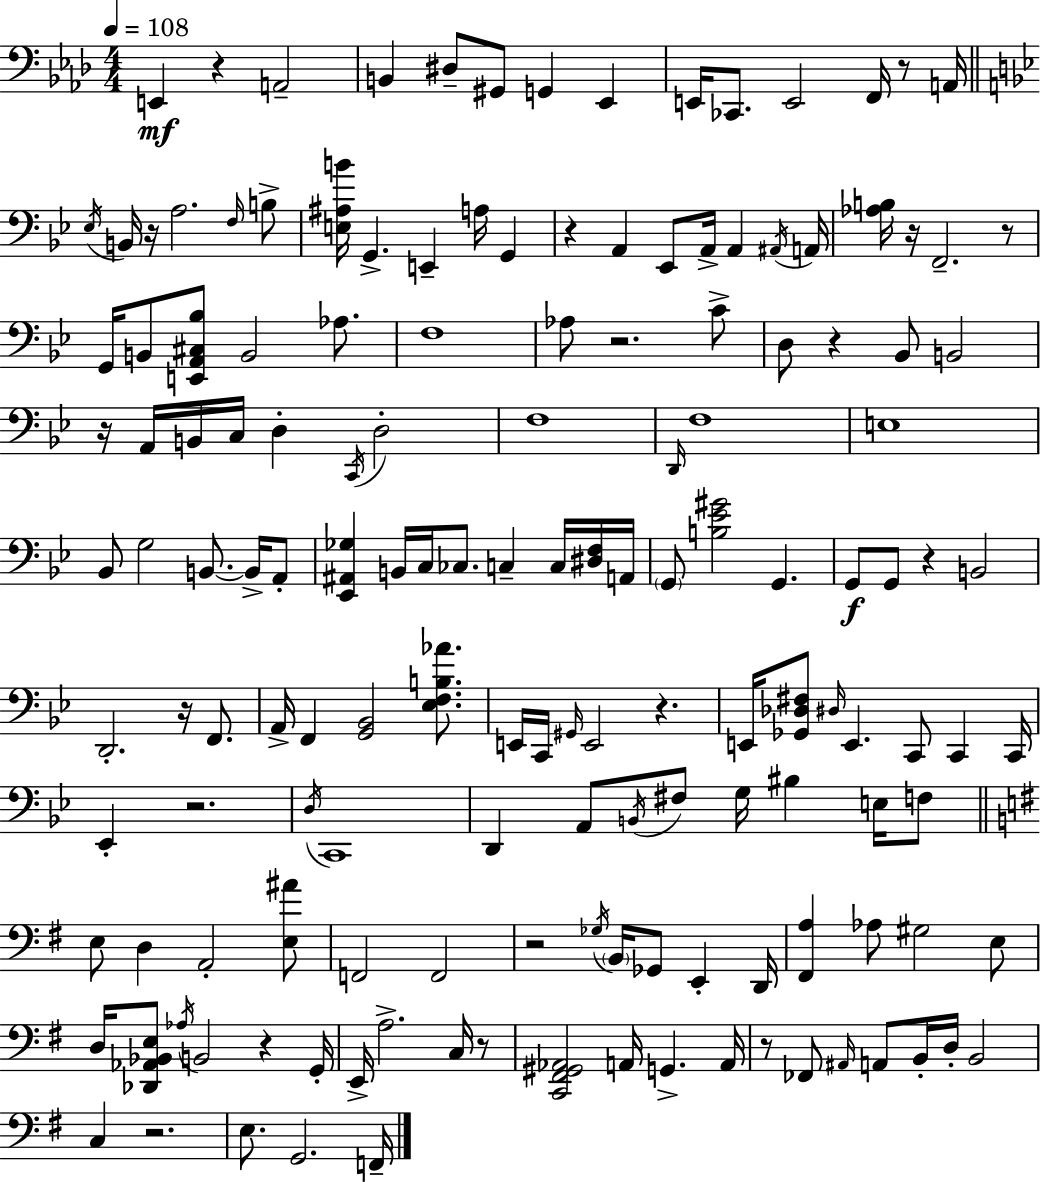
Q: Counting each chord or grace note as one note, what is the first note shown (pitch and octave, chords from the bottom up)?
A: E2